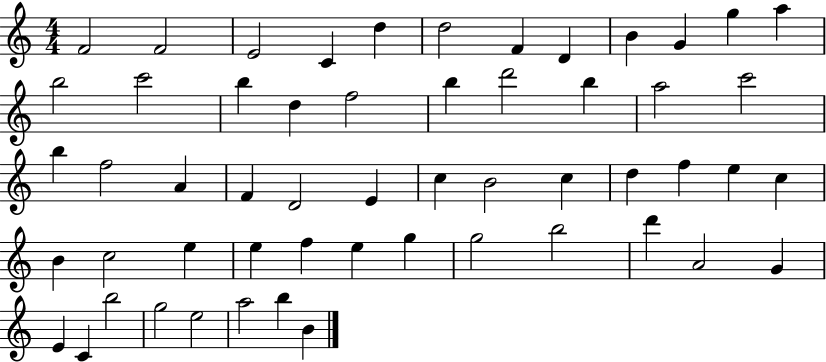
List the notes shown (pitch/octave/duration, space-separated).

F4/h F4/h E4/h C4/q D5/q D5/h F4/q D4/q B4/q G4/q G5/q A5/q B5/h C6/h B5/q D5/q F5/h B5/q D6/h B5/q A5/h C6/h B5/q F5/h A4/q F4/q D4/h E4/q C5/q B4/h C5/q D5/q F5/q E5/q C5/q B4/q C5/h E5/q E5/q F5/q E5/q G5/q G5/h B5/h D6/q A4/h G4/q E4/q C4/q B5/h G5/h E5/h A5/h B5/q B4/q